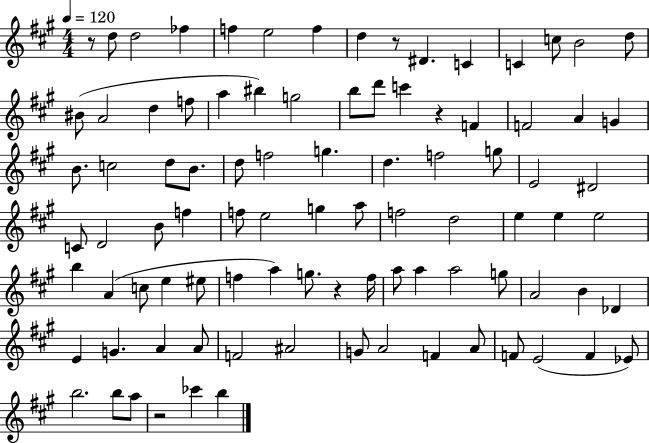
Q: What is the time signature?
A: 4/4